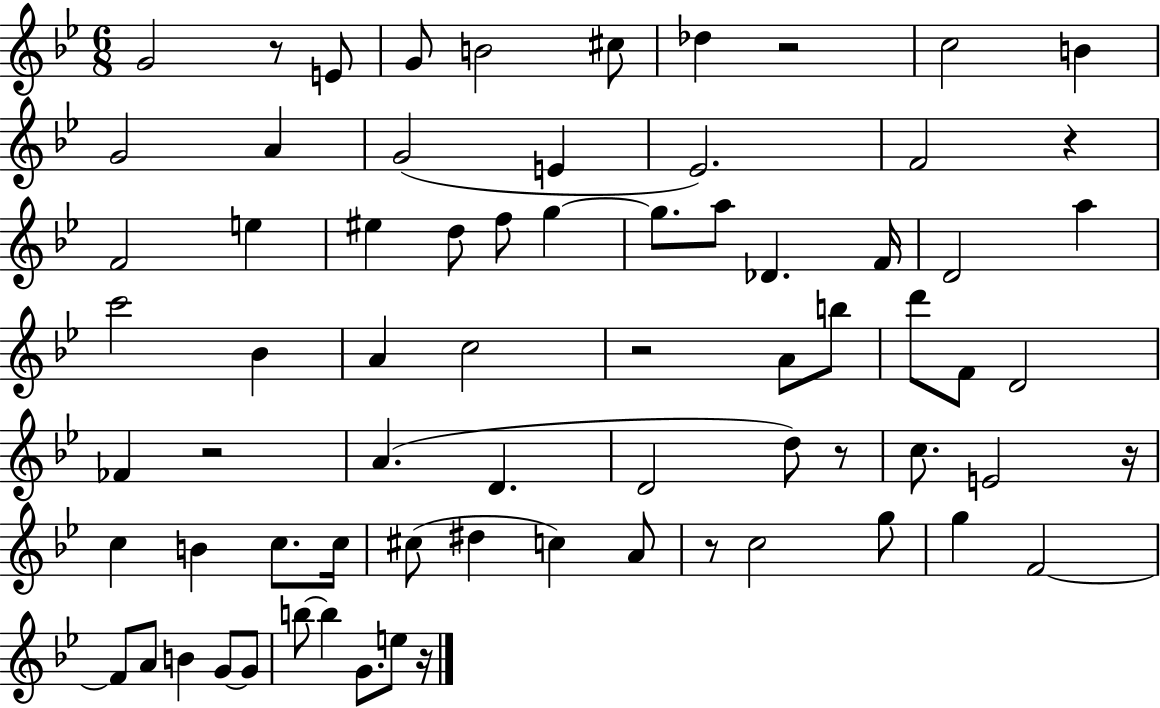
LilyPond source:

{
  \clef treble
  \numericTimeSignature
  \time 6/8
  \key bes \major
  g'2 r8 e'8 | g'8 b'2 cis''8 | des''4 r2 | c''2 b'4 | \break g'2 a'4 | g'2( e'4 | ees'2.) | f'2 r4 | \break f'2 e''4 | eis''4 d''8 f''8 g''4~ | g''8. a''8 des'4. f'16 | d'2 a''4 | \break c'''2 bes'4 | a'4 c''2 | r2 a'8 b''8 | d'''8 f'8 d'2 | \break fes'4 r2 | a'4.( d'4. | d'2 d''8) r8 | c''8. e'2 r16 | \break c''4 b'4 c''8. c''16 | cis''8( dis''4 c''4) a'8 | r8 c''2 g''8 | g''4 f'2~ | \break f'8 a'8 b'4 g'8~ g'8 | b''8~ b''4 g'8. e''8 r16 | \bar "|."
}